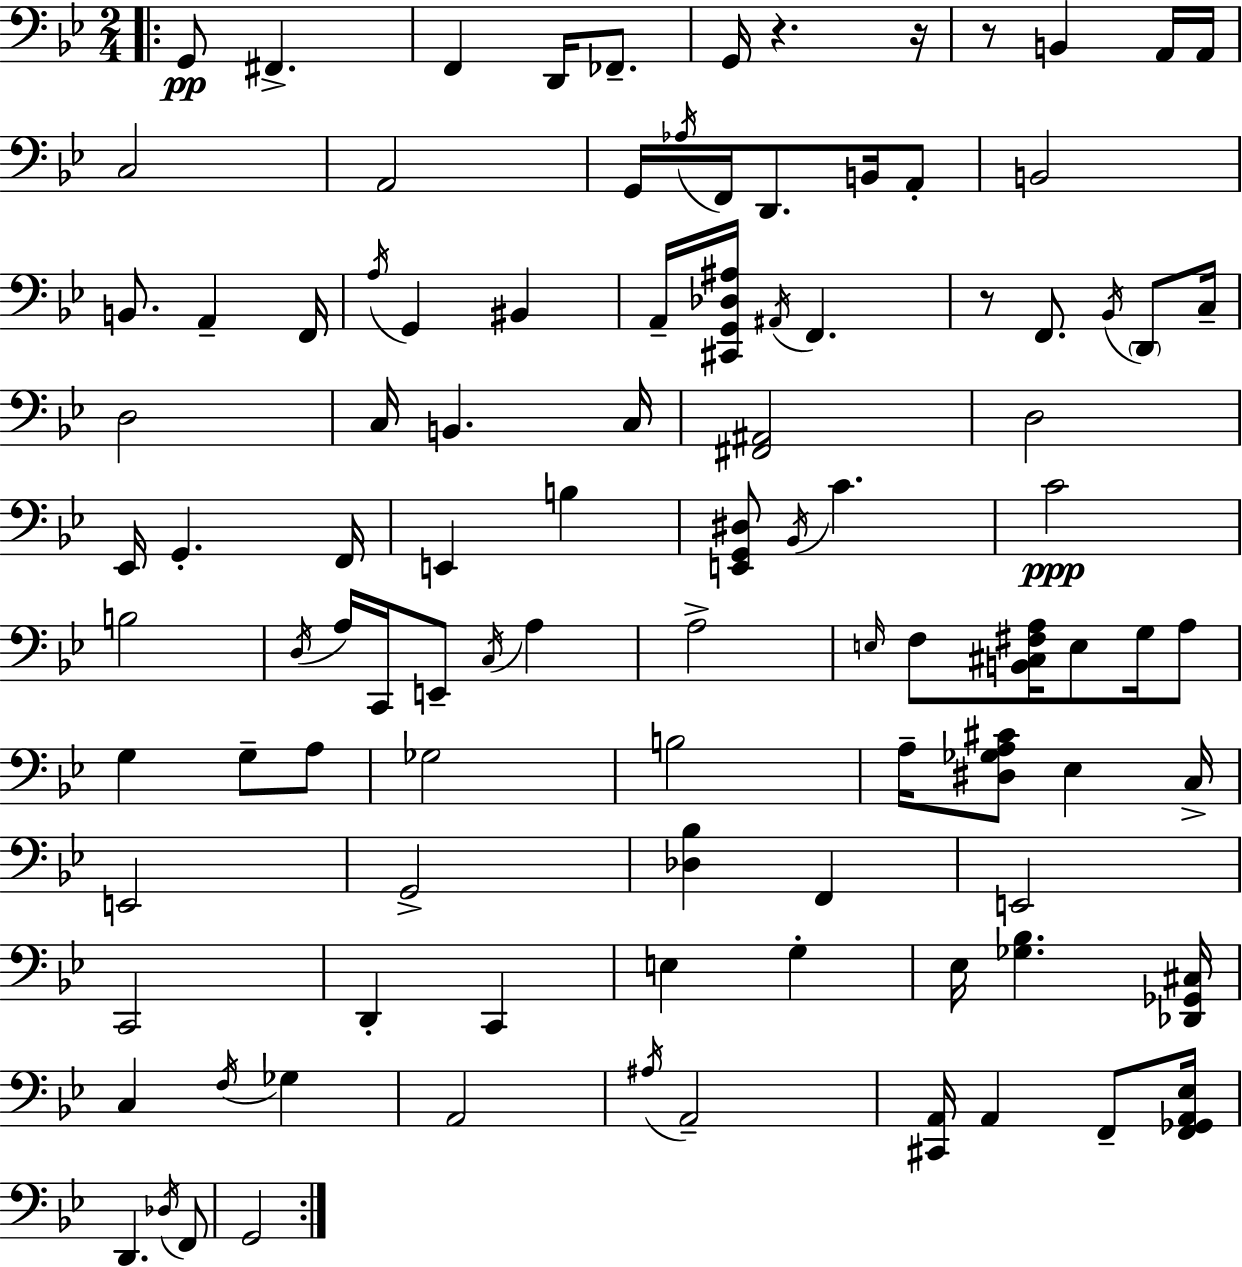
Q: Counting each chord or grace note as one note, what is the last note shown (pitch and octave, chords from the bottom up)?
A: G2